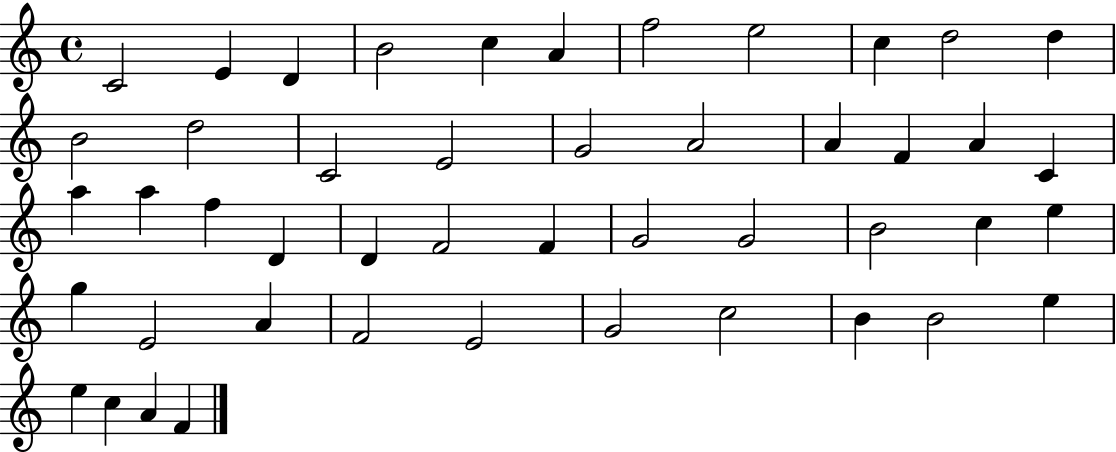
C4/h E4/q D4/q B4/h C5/q A4/q F5/h E5/h C5/q D5/h D5/q B4/h D5/h C4/h E4/h G4/h A4/h A4/q F4/q A4/q C4/q A5/q A5/q F5/q D4/q D4/q F4/h F4/q G4/h G4/h B4/h C5/q E5/q G5/q E4/h A4/q F4/h E4/h G4/h C5/h B4/q B4/h E5/q E5/q C5/q A4/q F4/q